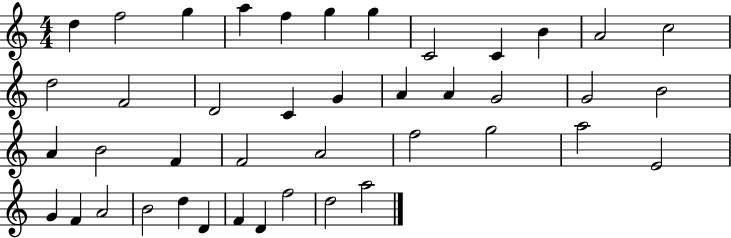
D5/q F5/h G5/q A5/q F5/q G5/q G5/q C4/h C4/q B4/q A4/h C5/h D5/h F4/h D4/h C4/q G4/q A4/q A4/q G4/h G4/h B4/h A4/q B4/h F4/q F4/h A4/h F5/h G5/h A5/h E4/h G4/q F4/q A4/h B4/h D5/q D4/q F4/q D4/q F5/h D5/h A5/h